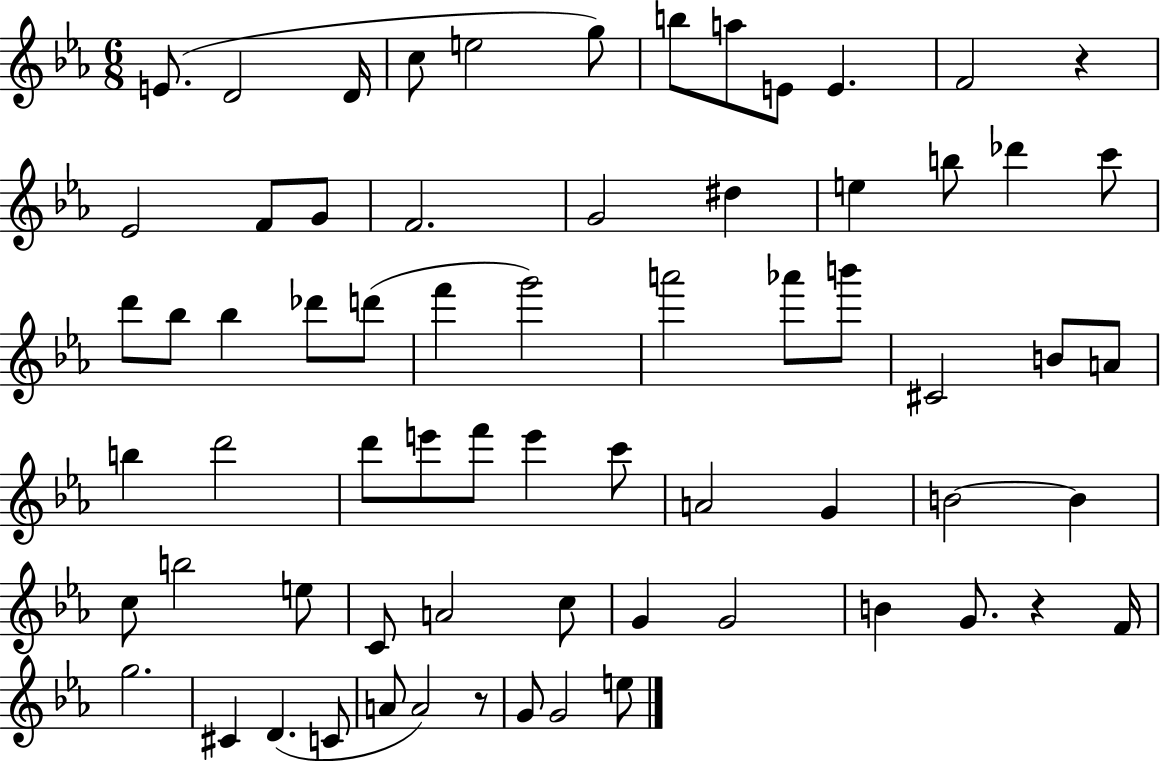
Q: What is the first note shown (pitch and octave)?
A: E4